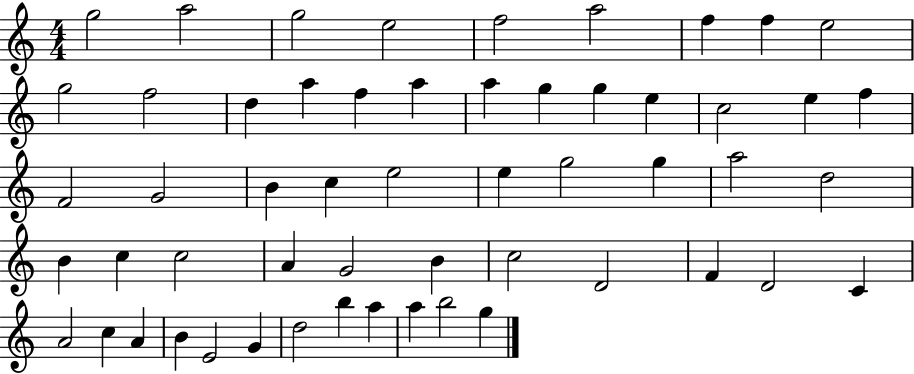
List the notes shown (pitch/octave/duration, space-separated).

G5/h A5/h G5/h E5/h F5/h A5/h F5/q F5/q E5/h G5/h F5/h D5/q A5/q F5/q A5/q A5/q G5/q G5/q E5/q C5/h E5/q F5/q F4/h G4/h B4/q C5/q E5/h E5/q G5/h G5/q A5/h D5/h B4/q C5/q C5/h A4/q G4/h B4/q C5/h D4/h F4/q D4/h C4/q A4/h C5/q A4/q B4/q E4/h G4/q D5/h B5/q A5/q A5/q B5/h G5/q